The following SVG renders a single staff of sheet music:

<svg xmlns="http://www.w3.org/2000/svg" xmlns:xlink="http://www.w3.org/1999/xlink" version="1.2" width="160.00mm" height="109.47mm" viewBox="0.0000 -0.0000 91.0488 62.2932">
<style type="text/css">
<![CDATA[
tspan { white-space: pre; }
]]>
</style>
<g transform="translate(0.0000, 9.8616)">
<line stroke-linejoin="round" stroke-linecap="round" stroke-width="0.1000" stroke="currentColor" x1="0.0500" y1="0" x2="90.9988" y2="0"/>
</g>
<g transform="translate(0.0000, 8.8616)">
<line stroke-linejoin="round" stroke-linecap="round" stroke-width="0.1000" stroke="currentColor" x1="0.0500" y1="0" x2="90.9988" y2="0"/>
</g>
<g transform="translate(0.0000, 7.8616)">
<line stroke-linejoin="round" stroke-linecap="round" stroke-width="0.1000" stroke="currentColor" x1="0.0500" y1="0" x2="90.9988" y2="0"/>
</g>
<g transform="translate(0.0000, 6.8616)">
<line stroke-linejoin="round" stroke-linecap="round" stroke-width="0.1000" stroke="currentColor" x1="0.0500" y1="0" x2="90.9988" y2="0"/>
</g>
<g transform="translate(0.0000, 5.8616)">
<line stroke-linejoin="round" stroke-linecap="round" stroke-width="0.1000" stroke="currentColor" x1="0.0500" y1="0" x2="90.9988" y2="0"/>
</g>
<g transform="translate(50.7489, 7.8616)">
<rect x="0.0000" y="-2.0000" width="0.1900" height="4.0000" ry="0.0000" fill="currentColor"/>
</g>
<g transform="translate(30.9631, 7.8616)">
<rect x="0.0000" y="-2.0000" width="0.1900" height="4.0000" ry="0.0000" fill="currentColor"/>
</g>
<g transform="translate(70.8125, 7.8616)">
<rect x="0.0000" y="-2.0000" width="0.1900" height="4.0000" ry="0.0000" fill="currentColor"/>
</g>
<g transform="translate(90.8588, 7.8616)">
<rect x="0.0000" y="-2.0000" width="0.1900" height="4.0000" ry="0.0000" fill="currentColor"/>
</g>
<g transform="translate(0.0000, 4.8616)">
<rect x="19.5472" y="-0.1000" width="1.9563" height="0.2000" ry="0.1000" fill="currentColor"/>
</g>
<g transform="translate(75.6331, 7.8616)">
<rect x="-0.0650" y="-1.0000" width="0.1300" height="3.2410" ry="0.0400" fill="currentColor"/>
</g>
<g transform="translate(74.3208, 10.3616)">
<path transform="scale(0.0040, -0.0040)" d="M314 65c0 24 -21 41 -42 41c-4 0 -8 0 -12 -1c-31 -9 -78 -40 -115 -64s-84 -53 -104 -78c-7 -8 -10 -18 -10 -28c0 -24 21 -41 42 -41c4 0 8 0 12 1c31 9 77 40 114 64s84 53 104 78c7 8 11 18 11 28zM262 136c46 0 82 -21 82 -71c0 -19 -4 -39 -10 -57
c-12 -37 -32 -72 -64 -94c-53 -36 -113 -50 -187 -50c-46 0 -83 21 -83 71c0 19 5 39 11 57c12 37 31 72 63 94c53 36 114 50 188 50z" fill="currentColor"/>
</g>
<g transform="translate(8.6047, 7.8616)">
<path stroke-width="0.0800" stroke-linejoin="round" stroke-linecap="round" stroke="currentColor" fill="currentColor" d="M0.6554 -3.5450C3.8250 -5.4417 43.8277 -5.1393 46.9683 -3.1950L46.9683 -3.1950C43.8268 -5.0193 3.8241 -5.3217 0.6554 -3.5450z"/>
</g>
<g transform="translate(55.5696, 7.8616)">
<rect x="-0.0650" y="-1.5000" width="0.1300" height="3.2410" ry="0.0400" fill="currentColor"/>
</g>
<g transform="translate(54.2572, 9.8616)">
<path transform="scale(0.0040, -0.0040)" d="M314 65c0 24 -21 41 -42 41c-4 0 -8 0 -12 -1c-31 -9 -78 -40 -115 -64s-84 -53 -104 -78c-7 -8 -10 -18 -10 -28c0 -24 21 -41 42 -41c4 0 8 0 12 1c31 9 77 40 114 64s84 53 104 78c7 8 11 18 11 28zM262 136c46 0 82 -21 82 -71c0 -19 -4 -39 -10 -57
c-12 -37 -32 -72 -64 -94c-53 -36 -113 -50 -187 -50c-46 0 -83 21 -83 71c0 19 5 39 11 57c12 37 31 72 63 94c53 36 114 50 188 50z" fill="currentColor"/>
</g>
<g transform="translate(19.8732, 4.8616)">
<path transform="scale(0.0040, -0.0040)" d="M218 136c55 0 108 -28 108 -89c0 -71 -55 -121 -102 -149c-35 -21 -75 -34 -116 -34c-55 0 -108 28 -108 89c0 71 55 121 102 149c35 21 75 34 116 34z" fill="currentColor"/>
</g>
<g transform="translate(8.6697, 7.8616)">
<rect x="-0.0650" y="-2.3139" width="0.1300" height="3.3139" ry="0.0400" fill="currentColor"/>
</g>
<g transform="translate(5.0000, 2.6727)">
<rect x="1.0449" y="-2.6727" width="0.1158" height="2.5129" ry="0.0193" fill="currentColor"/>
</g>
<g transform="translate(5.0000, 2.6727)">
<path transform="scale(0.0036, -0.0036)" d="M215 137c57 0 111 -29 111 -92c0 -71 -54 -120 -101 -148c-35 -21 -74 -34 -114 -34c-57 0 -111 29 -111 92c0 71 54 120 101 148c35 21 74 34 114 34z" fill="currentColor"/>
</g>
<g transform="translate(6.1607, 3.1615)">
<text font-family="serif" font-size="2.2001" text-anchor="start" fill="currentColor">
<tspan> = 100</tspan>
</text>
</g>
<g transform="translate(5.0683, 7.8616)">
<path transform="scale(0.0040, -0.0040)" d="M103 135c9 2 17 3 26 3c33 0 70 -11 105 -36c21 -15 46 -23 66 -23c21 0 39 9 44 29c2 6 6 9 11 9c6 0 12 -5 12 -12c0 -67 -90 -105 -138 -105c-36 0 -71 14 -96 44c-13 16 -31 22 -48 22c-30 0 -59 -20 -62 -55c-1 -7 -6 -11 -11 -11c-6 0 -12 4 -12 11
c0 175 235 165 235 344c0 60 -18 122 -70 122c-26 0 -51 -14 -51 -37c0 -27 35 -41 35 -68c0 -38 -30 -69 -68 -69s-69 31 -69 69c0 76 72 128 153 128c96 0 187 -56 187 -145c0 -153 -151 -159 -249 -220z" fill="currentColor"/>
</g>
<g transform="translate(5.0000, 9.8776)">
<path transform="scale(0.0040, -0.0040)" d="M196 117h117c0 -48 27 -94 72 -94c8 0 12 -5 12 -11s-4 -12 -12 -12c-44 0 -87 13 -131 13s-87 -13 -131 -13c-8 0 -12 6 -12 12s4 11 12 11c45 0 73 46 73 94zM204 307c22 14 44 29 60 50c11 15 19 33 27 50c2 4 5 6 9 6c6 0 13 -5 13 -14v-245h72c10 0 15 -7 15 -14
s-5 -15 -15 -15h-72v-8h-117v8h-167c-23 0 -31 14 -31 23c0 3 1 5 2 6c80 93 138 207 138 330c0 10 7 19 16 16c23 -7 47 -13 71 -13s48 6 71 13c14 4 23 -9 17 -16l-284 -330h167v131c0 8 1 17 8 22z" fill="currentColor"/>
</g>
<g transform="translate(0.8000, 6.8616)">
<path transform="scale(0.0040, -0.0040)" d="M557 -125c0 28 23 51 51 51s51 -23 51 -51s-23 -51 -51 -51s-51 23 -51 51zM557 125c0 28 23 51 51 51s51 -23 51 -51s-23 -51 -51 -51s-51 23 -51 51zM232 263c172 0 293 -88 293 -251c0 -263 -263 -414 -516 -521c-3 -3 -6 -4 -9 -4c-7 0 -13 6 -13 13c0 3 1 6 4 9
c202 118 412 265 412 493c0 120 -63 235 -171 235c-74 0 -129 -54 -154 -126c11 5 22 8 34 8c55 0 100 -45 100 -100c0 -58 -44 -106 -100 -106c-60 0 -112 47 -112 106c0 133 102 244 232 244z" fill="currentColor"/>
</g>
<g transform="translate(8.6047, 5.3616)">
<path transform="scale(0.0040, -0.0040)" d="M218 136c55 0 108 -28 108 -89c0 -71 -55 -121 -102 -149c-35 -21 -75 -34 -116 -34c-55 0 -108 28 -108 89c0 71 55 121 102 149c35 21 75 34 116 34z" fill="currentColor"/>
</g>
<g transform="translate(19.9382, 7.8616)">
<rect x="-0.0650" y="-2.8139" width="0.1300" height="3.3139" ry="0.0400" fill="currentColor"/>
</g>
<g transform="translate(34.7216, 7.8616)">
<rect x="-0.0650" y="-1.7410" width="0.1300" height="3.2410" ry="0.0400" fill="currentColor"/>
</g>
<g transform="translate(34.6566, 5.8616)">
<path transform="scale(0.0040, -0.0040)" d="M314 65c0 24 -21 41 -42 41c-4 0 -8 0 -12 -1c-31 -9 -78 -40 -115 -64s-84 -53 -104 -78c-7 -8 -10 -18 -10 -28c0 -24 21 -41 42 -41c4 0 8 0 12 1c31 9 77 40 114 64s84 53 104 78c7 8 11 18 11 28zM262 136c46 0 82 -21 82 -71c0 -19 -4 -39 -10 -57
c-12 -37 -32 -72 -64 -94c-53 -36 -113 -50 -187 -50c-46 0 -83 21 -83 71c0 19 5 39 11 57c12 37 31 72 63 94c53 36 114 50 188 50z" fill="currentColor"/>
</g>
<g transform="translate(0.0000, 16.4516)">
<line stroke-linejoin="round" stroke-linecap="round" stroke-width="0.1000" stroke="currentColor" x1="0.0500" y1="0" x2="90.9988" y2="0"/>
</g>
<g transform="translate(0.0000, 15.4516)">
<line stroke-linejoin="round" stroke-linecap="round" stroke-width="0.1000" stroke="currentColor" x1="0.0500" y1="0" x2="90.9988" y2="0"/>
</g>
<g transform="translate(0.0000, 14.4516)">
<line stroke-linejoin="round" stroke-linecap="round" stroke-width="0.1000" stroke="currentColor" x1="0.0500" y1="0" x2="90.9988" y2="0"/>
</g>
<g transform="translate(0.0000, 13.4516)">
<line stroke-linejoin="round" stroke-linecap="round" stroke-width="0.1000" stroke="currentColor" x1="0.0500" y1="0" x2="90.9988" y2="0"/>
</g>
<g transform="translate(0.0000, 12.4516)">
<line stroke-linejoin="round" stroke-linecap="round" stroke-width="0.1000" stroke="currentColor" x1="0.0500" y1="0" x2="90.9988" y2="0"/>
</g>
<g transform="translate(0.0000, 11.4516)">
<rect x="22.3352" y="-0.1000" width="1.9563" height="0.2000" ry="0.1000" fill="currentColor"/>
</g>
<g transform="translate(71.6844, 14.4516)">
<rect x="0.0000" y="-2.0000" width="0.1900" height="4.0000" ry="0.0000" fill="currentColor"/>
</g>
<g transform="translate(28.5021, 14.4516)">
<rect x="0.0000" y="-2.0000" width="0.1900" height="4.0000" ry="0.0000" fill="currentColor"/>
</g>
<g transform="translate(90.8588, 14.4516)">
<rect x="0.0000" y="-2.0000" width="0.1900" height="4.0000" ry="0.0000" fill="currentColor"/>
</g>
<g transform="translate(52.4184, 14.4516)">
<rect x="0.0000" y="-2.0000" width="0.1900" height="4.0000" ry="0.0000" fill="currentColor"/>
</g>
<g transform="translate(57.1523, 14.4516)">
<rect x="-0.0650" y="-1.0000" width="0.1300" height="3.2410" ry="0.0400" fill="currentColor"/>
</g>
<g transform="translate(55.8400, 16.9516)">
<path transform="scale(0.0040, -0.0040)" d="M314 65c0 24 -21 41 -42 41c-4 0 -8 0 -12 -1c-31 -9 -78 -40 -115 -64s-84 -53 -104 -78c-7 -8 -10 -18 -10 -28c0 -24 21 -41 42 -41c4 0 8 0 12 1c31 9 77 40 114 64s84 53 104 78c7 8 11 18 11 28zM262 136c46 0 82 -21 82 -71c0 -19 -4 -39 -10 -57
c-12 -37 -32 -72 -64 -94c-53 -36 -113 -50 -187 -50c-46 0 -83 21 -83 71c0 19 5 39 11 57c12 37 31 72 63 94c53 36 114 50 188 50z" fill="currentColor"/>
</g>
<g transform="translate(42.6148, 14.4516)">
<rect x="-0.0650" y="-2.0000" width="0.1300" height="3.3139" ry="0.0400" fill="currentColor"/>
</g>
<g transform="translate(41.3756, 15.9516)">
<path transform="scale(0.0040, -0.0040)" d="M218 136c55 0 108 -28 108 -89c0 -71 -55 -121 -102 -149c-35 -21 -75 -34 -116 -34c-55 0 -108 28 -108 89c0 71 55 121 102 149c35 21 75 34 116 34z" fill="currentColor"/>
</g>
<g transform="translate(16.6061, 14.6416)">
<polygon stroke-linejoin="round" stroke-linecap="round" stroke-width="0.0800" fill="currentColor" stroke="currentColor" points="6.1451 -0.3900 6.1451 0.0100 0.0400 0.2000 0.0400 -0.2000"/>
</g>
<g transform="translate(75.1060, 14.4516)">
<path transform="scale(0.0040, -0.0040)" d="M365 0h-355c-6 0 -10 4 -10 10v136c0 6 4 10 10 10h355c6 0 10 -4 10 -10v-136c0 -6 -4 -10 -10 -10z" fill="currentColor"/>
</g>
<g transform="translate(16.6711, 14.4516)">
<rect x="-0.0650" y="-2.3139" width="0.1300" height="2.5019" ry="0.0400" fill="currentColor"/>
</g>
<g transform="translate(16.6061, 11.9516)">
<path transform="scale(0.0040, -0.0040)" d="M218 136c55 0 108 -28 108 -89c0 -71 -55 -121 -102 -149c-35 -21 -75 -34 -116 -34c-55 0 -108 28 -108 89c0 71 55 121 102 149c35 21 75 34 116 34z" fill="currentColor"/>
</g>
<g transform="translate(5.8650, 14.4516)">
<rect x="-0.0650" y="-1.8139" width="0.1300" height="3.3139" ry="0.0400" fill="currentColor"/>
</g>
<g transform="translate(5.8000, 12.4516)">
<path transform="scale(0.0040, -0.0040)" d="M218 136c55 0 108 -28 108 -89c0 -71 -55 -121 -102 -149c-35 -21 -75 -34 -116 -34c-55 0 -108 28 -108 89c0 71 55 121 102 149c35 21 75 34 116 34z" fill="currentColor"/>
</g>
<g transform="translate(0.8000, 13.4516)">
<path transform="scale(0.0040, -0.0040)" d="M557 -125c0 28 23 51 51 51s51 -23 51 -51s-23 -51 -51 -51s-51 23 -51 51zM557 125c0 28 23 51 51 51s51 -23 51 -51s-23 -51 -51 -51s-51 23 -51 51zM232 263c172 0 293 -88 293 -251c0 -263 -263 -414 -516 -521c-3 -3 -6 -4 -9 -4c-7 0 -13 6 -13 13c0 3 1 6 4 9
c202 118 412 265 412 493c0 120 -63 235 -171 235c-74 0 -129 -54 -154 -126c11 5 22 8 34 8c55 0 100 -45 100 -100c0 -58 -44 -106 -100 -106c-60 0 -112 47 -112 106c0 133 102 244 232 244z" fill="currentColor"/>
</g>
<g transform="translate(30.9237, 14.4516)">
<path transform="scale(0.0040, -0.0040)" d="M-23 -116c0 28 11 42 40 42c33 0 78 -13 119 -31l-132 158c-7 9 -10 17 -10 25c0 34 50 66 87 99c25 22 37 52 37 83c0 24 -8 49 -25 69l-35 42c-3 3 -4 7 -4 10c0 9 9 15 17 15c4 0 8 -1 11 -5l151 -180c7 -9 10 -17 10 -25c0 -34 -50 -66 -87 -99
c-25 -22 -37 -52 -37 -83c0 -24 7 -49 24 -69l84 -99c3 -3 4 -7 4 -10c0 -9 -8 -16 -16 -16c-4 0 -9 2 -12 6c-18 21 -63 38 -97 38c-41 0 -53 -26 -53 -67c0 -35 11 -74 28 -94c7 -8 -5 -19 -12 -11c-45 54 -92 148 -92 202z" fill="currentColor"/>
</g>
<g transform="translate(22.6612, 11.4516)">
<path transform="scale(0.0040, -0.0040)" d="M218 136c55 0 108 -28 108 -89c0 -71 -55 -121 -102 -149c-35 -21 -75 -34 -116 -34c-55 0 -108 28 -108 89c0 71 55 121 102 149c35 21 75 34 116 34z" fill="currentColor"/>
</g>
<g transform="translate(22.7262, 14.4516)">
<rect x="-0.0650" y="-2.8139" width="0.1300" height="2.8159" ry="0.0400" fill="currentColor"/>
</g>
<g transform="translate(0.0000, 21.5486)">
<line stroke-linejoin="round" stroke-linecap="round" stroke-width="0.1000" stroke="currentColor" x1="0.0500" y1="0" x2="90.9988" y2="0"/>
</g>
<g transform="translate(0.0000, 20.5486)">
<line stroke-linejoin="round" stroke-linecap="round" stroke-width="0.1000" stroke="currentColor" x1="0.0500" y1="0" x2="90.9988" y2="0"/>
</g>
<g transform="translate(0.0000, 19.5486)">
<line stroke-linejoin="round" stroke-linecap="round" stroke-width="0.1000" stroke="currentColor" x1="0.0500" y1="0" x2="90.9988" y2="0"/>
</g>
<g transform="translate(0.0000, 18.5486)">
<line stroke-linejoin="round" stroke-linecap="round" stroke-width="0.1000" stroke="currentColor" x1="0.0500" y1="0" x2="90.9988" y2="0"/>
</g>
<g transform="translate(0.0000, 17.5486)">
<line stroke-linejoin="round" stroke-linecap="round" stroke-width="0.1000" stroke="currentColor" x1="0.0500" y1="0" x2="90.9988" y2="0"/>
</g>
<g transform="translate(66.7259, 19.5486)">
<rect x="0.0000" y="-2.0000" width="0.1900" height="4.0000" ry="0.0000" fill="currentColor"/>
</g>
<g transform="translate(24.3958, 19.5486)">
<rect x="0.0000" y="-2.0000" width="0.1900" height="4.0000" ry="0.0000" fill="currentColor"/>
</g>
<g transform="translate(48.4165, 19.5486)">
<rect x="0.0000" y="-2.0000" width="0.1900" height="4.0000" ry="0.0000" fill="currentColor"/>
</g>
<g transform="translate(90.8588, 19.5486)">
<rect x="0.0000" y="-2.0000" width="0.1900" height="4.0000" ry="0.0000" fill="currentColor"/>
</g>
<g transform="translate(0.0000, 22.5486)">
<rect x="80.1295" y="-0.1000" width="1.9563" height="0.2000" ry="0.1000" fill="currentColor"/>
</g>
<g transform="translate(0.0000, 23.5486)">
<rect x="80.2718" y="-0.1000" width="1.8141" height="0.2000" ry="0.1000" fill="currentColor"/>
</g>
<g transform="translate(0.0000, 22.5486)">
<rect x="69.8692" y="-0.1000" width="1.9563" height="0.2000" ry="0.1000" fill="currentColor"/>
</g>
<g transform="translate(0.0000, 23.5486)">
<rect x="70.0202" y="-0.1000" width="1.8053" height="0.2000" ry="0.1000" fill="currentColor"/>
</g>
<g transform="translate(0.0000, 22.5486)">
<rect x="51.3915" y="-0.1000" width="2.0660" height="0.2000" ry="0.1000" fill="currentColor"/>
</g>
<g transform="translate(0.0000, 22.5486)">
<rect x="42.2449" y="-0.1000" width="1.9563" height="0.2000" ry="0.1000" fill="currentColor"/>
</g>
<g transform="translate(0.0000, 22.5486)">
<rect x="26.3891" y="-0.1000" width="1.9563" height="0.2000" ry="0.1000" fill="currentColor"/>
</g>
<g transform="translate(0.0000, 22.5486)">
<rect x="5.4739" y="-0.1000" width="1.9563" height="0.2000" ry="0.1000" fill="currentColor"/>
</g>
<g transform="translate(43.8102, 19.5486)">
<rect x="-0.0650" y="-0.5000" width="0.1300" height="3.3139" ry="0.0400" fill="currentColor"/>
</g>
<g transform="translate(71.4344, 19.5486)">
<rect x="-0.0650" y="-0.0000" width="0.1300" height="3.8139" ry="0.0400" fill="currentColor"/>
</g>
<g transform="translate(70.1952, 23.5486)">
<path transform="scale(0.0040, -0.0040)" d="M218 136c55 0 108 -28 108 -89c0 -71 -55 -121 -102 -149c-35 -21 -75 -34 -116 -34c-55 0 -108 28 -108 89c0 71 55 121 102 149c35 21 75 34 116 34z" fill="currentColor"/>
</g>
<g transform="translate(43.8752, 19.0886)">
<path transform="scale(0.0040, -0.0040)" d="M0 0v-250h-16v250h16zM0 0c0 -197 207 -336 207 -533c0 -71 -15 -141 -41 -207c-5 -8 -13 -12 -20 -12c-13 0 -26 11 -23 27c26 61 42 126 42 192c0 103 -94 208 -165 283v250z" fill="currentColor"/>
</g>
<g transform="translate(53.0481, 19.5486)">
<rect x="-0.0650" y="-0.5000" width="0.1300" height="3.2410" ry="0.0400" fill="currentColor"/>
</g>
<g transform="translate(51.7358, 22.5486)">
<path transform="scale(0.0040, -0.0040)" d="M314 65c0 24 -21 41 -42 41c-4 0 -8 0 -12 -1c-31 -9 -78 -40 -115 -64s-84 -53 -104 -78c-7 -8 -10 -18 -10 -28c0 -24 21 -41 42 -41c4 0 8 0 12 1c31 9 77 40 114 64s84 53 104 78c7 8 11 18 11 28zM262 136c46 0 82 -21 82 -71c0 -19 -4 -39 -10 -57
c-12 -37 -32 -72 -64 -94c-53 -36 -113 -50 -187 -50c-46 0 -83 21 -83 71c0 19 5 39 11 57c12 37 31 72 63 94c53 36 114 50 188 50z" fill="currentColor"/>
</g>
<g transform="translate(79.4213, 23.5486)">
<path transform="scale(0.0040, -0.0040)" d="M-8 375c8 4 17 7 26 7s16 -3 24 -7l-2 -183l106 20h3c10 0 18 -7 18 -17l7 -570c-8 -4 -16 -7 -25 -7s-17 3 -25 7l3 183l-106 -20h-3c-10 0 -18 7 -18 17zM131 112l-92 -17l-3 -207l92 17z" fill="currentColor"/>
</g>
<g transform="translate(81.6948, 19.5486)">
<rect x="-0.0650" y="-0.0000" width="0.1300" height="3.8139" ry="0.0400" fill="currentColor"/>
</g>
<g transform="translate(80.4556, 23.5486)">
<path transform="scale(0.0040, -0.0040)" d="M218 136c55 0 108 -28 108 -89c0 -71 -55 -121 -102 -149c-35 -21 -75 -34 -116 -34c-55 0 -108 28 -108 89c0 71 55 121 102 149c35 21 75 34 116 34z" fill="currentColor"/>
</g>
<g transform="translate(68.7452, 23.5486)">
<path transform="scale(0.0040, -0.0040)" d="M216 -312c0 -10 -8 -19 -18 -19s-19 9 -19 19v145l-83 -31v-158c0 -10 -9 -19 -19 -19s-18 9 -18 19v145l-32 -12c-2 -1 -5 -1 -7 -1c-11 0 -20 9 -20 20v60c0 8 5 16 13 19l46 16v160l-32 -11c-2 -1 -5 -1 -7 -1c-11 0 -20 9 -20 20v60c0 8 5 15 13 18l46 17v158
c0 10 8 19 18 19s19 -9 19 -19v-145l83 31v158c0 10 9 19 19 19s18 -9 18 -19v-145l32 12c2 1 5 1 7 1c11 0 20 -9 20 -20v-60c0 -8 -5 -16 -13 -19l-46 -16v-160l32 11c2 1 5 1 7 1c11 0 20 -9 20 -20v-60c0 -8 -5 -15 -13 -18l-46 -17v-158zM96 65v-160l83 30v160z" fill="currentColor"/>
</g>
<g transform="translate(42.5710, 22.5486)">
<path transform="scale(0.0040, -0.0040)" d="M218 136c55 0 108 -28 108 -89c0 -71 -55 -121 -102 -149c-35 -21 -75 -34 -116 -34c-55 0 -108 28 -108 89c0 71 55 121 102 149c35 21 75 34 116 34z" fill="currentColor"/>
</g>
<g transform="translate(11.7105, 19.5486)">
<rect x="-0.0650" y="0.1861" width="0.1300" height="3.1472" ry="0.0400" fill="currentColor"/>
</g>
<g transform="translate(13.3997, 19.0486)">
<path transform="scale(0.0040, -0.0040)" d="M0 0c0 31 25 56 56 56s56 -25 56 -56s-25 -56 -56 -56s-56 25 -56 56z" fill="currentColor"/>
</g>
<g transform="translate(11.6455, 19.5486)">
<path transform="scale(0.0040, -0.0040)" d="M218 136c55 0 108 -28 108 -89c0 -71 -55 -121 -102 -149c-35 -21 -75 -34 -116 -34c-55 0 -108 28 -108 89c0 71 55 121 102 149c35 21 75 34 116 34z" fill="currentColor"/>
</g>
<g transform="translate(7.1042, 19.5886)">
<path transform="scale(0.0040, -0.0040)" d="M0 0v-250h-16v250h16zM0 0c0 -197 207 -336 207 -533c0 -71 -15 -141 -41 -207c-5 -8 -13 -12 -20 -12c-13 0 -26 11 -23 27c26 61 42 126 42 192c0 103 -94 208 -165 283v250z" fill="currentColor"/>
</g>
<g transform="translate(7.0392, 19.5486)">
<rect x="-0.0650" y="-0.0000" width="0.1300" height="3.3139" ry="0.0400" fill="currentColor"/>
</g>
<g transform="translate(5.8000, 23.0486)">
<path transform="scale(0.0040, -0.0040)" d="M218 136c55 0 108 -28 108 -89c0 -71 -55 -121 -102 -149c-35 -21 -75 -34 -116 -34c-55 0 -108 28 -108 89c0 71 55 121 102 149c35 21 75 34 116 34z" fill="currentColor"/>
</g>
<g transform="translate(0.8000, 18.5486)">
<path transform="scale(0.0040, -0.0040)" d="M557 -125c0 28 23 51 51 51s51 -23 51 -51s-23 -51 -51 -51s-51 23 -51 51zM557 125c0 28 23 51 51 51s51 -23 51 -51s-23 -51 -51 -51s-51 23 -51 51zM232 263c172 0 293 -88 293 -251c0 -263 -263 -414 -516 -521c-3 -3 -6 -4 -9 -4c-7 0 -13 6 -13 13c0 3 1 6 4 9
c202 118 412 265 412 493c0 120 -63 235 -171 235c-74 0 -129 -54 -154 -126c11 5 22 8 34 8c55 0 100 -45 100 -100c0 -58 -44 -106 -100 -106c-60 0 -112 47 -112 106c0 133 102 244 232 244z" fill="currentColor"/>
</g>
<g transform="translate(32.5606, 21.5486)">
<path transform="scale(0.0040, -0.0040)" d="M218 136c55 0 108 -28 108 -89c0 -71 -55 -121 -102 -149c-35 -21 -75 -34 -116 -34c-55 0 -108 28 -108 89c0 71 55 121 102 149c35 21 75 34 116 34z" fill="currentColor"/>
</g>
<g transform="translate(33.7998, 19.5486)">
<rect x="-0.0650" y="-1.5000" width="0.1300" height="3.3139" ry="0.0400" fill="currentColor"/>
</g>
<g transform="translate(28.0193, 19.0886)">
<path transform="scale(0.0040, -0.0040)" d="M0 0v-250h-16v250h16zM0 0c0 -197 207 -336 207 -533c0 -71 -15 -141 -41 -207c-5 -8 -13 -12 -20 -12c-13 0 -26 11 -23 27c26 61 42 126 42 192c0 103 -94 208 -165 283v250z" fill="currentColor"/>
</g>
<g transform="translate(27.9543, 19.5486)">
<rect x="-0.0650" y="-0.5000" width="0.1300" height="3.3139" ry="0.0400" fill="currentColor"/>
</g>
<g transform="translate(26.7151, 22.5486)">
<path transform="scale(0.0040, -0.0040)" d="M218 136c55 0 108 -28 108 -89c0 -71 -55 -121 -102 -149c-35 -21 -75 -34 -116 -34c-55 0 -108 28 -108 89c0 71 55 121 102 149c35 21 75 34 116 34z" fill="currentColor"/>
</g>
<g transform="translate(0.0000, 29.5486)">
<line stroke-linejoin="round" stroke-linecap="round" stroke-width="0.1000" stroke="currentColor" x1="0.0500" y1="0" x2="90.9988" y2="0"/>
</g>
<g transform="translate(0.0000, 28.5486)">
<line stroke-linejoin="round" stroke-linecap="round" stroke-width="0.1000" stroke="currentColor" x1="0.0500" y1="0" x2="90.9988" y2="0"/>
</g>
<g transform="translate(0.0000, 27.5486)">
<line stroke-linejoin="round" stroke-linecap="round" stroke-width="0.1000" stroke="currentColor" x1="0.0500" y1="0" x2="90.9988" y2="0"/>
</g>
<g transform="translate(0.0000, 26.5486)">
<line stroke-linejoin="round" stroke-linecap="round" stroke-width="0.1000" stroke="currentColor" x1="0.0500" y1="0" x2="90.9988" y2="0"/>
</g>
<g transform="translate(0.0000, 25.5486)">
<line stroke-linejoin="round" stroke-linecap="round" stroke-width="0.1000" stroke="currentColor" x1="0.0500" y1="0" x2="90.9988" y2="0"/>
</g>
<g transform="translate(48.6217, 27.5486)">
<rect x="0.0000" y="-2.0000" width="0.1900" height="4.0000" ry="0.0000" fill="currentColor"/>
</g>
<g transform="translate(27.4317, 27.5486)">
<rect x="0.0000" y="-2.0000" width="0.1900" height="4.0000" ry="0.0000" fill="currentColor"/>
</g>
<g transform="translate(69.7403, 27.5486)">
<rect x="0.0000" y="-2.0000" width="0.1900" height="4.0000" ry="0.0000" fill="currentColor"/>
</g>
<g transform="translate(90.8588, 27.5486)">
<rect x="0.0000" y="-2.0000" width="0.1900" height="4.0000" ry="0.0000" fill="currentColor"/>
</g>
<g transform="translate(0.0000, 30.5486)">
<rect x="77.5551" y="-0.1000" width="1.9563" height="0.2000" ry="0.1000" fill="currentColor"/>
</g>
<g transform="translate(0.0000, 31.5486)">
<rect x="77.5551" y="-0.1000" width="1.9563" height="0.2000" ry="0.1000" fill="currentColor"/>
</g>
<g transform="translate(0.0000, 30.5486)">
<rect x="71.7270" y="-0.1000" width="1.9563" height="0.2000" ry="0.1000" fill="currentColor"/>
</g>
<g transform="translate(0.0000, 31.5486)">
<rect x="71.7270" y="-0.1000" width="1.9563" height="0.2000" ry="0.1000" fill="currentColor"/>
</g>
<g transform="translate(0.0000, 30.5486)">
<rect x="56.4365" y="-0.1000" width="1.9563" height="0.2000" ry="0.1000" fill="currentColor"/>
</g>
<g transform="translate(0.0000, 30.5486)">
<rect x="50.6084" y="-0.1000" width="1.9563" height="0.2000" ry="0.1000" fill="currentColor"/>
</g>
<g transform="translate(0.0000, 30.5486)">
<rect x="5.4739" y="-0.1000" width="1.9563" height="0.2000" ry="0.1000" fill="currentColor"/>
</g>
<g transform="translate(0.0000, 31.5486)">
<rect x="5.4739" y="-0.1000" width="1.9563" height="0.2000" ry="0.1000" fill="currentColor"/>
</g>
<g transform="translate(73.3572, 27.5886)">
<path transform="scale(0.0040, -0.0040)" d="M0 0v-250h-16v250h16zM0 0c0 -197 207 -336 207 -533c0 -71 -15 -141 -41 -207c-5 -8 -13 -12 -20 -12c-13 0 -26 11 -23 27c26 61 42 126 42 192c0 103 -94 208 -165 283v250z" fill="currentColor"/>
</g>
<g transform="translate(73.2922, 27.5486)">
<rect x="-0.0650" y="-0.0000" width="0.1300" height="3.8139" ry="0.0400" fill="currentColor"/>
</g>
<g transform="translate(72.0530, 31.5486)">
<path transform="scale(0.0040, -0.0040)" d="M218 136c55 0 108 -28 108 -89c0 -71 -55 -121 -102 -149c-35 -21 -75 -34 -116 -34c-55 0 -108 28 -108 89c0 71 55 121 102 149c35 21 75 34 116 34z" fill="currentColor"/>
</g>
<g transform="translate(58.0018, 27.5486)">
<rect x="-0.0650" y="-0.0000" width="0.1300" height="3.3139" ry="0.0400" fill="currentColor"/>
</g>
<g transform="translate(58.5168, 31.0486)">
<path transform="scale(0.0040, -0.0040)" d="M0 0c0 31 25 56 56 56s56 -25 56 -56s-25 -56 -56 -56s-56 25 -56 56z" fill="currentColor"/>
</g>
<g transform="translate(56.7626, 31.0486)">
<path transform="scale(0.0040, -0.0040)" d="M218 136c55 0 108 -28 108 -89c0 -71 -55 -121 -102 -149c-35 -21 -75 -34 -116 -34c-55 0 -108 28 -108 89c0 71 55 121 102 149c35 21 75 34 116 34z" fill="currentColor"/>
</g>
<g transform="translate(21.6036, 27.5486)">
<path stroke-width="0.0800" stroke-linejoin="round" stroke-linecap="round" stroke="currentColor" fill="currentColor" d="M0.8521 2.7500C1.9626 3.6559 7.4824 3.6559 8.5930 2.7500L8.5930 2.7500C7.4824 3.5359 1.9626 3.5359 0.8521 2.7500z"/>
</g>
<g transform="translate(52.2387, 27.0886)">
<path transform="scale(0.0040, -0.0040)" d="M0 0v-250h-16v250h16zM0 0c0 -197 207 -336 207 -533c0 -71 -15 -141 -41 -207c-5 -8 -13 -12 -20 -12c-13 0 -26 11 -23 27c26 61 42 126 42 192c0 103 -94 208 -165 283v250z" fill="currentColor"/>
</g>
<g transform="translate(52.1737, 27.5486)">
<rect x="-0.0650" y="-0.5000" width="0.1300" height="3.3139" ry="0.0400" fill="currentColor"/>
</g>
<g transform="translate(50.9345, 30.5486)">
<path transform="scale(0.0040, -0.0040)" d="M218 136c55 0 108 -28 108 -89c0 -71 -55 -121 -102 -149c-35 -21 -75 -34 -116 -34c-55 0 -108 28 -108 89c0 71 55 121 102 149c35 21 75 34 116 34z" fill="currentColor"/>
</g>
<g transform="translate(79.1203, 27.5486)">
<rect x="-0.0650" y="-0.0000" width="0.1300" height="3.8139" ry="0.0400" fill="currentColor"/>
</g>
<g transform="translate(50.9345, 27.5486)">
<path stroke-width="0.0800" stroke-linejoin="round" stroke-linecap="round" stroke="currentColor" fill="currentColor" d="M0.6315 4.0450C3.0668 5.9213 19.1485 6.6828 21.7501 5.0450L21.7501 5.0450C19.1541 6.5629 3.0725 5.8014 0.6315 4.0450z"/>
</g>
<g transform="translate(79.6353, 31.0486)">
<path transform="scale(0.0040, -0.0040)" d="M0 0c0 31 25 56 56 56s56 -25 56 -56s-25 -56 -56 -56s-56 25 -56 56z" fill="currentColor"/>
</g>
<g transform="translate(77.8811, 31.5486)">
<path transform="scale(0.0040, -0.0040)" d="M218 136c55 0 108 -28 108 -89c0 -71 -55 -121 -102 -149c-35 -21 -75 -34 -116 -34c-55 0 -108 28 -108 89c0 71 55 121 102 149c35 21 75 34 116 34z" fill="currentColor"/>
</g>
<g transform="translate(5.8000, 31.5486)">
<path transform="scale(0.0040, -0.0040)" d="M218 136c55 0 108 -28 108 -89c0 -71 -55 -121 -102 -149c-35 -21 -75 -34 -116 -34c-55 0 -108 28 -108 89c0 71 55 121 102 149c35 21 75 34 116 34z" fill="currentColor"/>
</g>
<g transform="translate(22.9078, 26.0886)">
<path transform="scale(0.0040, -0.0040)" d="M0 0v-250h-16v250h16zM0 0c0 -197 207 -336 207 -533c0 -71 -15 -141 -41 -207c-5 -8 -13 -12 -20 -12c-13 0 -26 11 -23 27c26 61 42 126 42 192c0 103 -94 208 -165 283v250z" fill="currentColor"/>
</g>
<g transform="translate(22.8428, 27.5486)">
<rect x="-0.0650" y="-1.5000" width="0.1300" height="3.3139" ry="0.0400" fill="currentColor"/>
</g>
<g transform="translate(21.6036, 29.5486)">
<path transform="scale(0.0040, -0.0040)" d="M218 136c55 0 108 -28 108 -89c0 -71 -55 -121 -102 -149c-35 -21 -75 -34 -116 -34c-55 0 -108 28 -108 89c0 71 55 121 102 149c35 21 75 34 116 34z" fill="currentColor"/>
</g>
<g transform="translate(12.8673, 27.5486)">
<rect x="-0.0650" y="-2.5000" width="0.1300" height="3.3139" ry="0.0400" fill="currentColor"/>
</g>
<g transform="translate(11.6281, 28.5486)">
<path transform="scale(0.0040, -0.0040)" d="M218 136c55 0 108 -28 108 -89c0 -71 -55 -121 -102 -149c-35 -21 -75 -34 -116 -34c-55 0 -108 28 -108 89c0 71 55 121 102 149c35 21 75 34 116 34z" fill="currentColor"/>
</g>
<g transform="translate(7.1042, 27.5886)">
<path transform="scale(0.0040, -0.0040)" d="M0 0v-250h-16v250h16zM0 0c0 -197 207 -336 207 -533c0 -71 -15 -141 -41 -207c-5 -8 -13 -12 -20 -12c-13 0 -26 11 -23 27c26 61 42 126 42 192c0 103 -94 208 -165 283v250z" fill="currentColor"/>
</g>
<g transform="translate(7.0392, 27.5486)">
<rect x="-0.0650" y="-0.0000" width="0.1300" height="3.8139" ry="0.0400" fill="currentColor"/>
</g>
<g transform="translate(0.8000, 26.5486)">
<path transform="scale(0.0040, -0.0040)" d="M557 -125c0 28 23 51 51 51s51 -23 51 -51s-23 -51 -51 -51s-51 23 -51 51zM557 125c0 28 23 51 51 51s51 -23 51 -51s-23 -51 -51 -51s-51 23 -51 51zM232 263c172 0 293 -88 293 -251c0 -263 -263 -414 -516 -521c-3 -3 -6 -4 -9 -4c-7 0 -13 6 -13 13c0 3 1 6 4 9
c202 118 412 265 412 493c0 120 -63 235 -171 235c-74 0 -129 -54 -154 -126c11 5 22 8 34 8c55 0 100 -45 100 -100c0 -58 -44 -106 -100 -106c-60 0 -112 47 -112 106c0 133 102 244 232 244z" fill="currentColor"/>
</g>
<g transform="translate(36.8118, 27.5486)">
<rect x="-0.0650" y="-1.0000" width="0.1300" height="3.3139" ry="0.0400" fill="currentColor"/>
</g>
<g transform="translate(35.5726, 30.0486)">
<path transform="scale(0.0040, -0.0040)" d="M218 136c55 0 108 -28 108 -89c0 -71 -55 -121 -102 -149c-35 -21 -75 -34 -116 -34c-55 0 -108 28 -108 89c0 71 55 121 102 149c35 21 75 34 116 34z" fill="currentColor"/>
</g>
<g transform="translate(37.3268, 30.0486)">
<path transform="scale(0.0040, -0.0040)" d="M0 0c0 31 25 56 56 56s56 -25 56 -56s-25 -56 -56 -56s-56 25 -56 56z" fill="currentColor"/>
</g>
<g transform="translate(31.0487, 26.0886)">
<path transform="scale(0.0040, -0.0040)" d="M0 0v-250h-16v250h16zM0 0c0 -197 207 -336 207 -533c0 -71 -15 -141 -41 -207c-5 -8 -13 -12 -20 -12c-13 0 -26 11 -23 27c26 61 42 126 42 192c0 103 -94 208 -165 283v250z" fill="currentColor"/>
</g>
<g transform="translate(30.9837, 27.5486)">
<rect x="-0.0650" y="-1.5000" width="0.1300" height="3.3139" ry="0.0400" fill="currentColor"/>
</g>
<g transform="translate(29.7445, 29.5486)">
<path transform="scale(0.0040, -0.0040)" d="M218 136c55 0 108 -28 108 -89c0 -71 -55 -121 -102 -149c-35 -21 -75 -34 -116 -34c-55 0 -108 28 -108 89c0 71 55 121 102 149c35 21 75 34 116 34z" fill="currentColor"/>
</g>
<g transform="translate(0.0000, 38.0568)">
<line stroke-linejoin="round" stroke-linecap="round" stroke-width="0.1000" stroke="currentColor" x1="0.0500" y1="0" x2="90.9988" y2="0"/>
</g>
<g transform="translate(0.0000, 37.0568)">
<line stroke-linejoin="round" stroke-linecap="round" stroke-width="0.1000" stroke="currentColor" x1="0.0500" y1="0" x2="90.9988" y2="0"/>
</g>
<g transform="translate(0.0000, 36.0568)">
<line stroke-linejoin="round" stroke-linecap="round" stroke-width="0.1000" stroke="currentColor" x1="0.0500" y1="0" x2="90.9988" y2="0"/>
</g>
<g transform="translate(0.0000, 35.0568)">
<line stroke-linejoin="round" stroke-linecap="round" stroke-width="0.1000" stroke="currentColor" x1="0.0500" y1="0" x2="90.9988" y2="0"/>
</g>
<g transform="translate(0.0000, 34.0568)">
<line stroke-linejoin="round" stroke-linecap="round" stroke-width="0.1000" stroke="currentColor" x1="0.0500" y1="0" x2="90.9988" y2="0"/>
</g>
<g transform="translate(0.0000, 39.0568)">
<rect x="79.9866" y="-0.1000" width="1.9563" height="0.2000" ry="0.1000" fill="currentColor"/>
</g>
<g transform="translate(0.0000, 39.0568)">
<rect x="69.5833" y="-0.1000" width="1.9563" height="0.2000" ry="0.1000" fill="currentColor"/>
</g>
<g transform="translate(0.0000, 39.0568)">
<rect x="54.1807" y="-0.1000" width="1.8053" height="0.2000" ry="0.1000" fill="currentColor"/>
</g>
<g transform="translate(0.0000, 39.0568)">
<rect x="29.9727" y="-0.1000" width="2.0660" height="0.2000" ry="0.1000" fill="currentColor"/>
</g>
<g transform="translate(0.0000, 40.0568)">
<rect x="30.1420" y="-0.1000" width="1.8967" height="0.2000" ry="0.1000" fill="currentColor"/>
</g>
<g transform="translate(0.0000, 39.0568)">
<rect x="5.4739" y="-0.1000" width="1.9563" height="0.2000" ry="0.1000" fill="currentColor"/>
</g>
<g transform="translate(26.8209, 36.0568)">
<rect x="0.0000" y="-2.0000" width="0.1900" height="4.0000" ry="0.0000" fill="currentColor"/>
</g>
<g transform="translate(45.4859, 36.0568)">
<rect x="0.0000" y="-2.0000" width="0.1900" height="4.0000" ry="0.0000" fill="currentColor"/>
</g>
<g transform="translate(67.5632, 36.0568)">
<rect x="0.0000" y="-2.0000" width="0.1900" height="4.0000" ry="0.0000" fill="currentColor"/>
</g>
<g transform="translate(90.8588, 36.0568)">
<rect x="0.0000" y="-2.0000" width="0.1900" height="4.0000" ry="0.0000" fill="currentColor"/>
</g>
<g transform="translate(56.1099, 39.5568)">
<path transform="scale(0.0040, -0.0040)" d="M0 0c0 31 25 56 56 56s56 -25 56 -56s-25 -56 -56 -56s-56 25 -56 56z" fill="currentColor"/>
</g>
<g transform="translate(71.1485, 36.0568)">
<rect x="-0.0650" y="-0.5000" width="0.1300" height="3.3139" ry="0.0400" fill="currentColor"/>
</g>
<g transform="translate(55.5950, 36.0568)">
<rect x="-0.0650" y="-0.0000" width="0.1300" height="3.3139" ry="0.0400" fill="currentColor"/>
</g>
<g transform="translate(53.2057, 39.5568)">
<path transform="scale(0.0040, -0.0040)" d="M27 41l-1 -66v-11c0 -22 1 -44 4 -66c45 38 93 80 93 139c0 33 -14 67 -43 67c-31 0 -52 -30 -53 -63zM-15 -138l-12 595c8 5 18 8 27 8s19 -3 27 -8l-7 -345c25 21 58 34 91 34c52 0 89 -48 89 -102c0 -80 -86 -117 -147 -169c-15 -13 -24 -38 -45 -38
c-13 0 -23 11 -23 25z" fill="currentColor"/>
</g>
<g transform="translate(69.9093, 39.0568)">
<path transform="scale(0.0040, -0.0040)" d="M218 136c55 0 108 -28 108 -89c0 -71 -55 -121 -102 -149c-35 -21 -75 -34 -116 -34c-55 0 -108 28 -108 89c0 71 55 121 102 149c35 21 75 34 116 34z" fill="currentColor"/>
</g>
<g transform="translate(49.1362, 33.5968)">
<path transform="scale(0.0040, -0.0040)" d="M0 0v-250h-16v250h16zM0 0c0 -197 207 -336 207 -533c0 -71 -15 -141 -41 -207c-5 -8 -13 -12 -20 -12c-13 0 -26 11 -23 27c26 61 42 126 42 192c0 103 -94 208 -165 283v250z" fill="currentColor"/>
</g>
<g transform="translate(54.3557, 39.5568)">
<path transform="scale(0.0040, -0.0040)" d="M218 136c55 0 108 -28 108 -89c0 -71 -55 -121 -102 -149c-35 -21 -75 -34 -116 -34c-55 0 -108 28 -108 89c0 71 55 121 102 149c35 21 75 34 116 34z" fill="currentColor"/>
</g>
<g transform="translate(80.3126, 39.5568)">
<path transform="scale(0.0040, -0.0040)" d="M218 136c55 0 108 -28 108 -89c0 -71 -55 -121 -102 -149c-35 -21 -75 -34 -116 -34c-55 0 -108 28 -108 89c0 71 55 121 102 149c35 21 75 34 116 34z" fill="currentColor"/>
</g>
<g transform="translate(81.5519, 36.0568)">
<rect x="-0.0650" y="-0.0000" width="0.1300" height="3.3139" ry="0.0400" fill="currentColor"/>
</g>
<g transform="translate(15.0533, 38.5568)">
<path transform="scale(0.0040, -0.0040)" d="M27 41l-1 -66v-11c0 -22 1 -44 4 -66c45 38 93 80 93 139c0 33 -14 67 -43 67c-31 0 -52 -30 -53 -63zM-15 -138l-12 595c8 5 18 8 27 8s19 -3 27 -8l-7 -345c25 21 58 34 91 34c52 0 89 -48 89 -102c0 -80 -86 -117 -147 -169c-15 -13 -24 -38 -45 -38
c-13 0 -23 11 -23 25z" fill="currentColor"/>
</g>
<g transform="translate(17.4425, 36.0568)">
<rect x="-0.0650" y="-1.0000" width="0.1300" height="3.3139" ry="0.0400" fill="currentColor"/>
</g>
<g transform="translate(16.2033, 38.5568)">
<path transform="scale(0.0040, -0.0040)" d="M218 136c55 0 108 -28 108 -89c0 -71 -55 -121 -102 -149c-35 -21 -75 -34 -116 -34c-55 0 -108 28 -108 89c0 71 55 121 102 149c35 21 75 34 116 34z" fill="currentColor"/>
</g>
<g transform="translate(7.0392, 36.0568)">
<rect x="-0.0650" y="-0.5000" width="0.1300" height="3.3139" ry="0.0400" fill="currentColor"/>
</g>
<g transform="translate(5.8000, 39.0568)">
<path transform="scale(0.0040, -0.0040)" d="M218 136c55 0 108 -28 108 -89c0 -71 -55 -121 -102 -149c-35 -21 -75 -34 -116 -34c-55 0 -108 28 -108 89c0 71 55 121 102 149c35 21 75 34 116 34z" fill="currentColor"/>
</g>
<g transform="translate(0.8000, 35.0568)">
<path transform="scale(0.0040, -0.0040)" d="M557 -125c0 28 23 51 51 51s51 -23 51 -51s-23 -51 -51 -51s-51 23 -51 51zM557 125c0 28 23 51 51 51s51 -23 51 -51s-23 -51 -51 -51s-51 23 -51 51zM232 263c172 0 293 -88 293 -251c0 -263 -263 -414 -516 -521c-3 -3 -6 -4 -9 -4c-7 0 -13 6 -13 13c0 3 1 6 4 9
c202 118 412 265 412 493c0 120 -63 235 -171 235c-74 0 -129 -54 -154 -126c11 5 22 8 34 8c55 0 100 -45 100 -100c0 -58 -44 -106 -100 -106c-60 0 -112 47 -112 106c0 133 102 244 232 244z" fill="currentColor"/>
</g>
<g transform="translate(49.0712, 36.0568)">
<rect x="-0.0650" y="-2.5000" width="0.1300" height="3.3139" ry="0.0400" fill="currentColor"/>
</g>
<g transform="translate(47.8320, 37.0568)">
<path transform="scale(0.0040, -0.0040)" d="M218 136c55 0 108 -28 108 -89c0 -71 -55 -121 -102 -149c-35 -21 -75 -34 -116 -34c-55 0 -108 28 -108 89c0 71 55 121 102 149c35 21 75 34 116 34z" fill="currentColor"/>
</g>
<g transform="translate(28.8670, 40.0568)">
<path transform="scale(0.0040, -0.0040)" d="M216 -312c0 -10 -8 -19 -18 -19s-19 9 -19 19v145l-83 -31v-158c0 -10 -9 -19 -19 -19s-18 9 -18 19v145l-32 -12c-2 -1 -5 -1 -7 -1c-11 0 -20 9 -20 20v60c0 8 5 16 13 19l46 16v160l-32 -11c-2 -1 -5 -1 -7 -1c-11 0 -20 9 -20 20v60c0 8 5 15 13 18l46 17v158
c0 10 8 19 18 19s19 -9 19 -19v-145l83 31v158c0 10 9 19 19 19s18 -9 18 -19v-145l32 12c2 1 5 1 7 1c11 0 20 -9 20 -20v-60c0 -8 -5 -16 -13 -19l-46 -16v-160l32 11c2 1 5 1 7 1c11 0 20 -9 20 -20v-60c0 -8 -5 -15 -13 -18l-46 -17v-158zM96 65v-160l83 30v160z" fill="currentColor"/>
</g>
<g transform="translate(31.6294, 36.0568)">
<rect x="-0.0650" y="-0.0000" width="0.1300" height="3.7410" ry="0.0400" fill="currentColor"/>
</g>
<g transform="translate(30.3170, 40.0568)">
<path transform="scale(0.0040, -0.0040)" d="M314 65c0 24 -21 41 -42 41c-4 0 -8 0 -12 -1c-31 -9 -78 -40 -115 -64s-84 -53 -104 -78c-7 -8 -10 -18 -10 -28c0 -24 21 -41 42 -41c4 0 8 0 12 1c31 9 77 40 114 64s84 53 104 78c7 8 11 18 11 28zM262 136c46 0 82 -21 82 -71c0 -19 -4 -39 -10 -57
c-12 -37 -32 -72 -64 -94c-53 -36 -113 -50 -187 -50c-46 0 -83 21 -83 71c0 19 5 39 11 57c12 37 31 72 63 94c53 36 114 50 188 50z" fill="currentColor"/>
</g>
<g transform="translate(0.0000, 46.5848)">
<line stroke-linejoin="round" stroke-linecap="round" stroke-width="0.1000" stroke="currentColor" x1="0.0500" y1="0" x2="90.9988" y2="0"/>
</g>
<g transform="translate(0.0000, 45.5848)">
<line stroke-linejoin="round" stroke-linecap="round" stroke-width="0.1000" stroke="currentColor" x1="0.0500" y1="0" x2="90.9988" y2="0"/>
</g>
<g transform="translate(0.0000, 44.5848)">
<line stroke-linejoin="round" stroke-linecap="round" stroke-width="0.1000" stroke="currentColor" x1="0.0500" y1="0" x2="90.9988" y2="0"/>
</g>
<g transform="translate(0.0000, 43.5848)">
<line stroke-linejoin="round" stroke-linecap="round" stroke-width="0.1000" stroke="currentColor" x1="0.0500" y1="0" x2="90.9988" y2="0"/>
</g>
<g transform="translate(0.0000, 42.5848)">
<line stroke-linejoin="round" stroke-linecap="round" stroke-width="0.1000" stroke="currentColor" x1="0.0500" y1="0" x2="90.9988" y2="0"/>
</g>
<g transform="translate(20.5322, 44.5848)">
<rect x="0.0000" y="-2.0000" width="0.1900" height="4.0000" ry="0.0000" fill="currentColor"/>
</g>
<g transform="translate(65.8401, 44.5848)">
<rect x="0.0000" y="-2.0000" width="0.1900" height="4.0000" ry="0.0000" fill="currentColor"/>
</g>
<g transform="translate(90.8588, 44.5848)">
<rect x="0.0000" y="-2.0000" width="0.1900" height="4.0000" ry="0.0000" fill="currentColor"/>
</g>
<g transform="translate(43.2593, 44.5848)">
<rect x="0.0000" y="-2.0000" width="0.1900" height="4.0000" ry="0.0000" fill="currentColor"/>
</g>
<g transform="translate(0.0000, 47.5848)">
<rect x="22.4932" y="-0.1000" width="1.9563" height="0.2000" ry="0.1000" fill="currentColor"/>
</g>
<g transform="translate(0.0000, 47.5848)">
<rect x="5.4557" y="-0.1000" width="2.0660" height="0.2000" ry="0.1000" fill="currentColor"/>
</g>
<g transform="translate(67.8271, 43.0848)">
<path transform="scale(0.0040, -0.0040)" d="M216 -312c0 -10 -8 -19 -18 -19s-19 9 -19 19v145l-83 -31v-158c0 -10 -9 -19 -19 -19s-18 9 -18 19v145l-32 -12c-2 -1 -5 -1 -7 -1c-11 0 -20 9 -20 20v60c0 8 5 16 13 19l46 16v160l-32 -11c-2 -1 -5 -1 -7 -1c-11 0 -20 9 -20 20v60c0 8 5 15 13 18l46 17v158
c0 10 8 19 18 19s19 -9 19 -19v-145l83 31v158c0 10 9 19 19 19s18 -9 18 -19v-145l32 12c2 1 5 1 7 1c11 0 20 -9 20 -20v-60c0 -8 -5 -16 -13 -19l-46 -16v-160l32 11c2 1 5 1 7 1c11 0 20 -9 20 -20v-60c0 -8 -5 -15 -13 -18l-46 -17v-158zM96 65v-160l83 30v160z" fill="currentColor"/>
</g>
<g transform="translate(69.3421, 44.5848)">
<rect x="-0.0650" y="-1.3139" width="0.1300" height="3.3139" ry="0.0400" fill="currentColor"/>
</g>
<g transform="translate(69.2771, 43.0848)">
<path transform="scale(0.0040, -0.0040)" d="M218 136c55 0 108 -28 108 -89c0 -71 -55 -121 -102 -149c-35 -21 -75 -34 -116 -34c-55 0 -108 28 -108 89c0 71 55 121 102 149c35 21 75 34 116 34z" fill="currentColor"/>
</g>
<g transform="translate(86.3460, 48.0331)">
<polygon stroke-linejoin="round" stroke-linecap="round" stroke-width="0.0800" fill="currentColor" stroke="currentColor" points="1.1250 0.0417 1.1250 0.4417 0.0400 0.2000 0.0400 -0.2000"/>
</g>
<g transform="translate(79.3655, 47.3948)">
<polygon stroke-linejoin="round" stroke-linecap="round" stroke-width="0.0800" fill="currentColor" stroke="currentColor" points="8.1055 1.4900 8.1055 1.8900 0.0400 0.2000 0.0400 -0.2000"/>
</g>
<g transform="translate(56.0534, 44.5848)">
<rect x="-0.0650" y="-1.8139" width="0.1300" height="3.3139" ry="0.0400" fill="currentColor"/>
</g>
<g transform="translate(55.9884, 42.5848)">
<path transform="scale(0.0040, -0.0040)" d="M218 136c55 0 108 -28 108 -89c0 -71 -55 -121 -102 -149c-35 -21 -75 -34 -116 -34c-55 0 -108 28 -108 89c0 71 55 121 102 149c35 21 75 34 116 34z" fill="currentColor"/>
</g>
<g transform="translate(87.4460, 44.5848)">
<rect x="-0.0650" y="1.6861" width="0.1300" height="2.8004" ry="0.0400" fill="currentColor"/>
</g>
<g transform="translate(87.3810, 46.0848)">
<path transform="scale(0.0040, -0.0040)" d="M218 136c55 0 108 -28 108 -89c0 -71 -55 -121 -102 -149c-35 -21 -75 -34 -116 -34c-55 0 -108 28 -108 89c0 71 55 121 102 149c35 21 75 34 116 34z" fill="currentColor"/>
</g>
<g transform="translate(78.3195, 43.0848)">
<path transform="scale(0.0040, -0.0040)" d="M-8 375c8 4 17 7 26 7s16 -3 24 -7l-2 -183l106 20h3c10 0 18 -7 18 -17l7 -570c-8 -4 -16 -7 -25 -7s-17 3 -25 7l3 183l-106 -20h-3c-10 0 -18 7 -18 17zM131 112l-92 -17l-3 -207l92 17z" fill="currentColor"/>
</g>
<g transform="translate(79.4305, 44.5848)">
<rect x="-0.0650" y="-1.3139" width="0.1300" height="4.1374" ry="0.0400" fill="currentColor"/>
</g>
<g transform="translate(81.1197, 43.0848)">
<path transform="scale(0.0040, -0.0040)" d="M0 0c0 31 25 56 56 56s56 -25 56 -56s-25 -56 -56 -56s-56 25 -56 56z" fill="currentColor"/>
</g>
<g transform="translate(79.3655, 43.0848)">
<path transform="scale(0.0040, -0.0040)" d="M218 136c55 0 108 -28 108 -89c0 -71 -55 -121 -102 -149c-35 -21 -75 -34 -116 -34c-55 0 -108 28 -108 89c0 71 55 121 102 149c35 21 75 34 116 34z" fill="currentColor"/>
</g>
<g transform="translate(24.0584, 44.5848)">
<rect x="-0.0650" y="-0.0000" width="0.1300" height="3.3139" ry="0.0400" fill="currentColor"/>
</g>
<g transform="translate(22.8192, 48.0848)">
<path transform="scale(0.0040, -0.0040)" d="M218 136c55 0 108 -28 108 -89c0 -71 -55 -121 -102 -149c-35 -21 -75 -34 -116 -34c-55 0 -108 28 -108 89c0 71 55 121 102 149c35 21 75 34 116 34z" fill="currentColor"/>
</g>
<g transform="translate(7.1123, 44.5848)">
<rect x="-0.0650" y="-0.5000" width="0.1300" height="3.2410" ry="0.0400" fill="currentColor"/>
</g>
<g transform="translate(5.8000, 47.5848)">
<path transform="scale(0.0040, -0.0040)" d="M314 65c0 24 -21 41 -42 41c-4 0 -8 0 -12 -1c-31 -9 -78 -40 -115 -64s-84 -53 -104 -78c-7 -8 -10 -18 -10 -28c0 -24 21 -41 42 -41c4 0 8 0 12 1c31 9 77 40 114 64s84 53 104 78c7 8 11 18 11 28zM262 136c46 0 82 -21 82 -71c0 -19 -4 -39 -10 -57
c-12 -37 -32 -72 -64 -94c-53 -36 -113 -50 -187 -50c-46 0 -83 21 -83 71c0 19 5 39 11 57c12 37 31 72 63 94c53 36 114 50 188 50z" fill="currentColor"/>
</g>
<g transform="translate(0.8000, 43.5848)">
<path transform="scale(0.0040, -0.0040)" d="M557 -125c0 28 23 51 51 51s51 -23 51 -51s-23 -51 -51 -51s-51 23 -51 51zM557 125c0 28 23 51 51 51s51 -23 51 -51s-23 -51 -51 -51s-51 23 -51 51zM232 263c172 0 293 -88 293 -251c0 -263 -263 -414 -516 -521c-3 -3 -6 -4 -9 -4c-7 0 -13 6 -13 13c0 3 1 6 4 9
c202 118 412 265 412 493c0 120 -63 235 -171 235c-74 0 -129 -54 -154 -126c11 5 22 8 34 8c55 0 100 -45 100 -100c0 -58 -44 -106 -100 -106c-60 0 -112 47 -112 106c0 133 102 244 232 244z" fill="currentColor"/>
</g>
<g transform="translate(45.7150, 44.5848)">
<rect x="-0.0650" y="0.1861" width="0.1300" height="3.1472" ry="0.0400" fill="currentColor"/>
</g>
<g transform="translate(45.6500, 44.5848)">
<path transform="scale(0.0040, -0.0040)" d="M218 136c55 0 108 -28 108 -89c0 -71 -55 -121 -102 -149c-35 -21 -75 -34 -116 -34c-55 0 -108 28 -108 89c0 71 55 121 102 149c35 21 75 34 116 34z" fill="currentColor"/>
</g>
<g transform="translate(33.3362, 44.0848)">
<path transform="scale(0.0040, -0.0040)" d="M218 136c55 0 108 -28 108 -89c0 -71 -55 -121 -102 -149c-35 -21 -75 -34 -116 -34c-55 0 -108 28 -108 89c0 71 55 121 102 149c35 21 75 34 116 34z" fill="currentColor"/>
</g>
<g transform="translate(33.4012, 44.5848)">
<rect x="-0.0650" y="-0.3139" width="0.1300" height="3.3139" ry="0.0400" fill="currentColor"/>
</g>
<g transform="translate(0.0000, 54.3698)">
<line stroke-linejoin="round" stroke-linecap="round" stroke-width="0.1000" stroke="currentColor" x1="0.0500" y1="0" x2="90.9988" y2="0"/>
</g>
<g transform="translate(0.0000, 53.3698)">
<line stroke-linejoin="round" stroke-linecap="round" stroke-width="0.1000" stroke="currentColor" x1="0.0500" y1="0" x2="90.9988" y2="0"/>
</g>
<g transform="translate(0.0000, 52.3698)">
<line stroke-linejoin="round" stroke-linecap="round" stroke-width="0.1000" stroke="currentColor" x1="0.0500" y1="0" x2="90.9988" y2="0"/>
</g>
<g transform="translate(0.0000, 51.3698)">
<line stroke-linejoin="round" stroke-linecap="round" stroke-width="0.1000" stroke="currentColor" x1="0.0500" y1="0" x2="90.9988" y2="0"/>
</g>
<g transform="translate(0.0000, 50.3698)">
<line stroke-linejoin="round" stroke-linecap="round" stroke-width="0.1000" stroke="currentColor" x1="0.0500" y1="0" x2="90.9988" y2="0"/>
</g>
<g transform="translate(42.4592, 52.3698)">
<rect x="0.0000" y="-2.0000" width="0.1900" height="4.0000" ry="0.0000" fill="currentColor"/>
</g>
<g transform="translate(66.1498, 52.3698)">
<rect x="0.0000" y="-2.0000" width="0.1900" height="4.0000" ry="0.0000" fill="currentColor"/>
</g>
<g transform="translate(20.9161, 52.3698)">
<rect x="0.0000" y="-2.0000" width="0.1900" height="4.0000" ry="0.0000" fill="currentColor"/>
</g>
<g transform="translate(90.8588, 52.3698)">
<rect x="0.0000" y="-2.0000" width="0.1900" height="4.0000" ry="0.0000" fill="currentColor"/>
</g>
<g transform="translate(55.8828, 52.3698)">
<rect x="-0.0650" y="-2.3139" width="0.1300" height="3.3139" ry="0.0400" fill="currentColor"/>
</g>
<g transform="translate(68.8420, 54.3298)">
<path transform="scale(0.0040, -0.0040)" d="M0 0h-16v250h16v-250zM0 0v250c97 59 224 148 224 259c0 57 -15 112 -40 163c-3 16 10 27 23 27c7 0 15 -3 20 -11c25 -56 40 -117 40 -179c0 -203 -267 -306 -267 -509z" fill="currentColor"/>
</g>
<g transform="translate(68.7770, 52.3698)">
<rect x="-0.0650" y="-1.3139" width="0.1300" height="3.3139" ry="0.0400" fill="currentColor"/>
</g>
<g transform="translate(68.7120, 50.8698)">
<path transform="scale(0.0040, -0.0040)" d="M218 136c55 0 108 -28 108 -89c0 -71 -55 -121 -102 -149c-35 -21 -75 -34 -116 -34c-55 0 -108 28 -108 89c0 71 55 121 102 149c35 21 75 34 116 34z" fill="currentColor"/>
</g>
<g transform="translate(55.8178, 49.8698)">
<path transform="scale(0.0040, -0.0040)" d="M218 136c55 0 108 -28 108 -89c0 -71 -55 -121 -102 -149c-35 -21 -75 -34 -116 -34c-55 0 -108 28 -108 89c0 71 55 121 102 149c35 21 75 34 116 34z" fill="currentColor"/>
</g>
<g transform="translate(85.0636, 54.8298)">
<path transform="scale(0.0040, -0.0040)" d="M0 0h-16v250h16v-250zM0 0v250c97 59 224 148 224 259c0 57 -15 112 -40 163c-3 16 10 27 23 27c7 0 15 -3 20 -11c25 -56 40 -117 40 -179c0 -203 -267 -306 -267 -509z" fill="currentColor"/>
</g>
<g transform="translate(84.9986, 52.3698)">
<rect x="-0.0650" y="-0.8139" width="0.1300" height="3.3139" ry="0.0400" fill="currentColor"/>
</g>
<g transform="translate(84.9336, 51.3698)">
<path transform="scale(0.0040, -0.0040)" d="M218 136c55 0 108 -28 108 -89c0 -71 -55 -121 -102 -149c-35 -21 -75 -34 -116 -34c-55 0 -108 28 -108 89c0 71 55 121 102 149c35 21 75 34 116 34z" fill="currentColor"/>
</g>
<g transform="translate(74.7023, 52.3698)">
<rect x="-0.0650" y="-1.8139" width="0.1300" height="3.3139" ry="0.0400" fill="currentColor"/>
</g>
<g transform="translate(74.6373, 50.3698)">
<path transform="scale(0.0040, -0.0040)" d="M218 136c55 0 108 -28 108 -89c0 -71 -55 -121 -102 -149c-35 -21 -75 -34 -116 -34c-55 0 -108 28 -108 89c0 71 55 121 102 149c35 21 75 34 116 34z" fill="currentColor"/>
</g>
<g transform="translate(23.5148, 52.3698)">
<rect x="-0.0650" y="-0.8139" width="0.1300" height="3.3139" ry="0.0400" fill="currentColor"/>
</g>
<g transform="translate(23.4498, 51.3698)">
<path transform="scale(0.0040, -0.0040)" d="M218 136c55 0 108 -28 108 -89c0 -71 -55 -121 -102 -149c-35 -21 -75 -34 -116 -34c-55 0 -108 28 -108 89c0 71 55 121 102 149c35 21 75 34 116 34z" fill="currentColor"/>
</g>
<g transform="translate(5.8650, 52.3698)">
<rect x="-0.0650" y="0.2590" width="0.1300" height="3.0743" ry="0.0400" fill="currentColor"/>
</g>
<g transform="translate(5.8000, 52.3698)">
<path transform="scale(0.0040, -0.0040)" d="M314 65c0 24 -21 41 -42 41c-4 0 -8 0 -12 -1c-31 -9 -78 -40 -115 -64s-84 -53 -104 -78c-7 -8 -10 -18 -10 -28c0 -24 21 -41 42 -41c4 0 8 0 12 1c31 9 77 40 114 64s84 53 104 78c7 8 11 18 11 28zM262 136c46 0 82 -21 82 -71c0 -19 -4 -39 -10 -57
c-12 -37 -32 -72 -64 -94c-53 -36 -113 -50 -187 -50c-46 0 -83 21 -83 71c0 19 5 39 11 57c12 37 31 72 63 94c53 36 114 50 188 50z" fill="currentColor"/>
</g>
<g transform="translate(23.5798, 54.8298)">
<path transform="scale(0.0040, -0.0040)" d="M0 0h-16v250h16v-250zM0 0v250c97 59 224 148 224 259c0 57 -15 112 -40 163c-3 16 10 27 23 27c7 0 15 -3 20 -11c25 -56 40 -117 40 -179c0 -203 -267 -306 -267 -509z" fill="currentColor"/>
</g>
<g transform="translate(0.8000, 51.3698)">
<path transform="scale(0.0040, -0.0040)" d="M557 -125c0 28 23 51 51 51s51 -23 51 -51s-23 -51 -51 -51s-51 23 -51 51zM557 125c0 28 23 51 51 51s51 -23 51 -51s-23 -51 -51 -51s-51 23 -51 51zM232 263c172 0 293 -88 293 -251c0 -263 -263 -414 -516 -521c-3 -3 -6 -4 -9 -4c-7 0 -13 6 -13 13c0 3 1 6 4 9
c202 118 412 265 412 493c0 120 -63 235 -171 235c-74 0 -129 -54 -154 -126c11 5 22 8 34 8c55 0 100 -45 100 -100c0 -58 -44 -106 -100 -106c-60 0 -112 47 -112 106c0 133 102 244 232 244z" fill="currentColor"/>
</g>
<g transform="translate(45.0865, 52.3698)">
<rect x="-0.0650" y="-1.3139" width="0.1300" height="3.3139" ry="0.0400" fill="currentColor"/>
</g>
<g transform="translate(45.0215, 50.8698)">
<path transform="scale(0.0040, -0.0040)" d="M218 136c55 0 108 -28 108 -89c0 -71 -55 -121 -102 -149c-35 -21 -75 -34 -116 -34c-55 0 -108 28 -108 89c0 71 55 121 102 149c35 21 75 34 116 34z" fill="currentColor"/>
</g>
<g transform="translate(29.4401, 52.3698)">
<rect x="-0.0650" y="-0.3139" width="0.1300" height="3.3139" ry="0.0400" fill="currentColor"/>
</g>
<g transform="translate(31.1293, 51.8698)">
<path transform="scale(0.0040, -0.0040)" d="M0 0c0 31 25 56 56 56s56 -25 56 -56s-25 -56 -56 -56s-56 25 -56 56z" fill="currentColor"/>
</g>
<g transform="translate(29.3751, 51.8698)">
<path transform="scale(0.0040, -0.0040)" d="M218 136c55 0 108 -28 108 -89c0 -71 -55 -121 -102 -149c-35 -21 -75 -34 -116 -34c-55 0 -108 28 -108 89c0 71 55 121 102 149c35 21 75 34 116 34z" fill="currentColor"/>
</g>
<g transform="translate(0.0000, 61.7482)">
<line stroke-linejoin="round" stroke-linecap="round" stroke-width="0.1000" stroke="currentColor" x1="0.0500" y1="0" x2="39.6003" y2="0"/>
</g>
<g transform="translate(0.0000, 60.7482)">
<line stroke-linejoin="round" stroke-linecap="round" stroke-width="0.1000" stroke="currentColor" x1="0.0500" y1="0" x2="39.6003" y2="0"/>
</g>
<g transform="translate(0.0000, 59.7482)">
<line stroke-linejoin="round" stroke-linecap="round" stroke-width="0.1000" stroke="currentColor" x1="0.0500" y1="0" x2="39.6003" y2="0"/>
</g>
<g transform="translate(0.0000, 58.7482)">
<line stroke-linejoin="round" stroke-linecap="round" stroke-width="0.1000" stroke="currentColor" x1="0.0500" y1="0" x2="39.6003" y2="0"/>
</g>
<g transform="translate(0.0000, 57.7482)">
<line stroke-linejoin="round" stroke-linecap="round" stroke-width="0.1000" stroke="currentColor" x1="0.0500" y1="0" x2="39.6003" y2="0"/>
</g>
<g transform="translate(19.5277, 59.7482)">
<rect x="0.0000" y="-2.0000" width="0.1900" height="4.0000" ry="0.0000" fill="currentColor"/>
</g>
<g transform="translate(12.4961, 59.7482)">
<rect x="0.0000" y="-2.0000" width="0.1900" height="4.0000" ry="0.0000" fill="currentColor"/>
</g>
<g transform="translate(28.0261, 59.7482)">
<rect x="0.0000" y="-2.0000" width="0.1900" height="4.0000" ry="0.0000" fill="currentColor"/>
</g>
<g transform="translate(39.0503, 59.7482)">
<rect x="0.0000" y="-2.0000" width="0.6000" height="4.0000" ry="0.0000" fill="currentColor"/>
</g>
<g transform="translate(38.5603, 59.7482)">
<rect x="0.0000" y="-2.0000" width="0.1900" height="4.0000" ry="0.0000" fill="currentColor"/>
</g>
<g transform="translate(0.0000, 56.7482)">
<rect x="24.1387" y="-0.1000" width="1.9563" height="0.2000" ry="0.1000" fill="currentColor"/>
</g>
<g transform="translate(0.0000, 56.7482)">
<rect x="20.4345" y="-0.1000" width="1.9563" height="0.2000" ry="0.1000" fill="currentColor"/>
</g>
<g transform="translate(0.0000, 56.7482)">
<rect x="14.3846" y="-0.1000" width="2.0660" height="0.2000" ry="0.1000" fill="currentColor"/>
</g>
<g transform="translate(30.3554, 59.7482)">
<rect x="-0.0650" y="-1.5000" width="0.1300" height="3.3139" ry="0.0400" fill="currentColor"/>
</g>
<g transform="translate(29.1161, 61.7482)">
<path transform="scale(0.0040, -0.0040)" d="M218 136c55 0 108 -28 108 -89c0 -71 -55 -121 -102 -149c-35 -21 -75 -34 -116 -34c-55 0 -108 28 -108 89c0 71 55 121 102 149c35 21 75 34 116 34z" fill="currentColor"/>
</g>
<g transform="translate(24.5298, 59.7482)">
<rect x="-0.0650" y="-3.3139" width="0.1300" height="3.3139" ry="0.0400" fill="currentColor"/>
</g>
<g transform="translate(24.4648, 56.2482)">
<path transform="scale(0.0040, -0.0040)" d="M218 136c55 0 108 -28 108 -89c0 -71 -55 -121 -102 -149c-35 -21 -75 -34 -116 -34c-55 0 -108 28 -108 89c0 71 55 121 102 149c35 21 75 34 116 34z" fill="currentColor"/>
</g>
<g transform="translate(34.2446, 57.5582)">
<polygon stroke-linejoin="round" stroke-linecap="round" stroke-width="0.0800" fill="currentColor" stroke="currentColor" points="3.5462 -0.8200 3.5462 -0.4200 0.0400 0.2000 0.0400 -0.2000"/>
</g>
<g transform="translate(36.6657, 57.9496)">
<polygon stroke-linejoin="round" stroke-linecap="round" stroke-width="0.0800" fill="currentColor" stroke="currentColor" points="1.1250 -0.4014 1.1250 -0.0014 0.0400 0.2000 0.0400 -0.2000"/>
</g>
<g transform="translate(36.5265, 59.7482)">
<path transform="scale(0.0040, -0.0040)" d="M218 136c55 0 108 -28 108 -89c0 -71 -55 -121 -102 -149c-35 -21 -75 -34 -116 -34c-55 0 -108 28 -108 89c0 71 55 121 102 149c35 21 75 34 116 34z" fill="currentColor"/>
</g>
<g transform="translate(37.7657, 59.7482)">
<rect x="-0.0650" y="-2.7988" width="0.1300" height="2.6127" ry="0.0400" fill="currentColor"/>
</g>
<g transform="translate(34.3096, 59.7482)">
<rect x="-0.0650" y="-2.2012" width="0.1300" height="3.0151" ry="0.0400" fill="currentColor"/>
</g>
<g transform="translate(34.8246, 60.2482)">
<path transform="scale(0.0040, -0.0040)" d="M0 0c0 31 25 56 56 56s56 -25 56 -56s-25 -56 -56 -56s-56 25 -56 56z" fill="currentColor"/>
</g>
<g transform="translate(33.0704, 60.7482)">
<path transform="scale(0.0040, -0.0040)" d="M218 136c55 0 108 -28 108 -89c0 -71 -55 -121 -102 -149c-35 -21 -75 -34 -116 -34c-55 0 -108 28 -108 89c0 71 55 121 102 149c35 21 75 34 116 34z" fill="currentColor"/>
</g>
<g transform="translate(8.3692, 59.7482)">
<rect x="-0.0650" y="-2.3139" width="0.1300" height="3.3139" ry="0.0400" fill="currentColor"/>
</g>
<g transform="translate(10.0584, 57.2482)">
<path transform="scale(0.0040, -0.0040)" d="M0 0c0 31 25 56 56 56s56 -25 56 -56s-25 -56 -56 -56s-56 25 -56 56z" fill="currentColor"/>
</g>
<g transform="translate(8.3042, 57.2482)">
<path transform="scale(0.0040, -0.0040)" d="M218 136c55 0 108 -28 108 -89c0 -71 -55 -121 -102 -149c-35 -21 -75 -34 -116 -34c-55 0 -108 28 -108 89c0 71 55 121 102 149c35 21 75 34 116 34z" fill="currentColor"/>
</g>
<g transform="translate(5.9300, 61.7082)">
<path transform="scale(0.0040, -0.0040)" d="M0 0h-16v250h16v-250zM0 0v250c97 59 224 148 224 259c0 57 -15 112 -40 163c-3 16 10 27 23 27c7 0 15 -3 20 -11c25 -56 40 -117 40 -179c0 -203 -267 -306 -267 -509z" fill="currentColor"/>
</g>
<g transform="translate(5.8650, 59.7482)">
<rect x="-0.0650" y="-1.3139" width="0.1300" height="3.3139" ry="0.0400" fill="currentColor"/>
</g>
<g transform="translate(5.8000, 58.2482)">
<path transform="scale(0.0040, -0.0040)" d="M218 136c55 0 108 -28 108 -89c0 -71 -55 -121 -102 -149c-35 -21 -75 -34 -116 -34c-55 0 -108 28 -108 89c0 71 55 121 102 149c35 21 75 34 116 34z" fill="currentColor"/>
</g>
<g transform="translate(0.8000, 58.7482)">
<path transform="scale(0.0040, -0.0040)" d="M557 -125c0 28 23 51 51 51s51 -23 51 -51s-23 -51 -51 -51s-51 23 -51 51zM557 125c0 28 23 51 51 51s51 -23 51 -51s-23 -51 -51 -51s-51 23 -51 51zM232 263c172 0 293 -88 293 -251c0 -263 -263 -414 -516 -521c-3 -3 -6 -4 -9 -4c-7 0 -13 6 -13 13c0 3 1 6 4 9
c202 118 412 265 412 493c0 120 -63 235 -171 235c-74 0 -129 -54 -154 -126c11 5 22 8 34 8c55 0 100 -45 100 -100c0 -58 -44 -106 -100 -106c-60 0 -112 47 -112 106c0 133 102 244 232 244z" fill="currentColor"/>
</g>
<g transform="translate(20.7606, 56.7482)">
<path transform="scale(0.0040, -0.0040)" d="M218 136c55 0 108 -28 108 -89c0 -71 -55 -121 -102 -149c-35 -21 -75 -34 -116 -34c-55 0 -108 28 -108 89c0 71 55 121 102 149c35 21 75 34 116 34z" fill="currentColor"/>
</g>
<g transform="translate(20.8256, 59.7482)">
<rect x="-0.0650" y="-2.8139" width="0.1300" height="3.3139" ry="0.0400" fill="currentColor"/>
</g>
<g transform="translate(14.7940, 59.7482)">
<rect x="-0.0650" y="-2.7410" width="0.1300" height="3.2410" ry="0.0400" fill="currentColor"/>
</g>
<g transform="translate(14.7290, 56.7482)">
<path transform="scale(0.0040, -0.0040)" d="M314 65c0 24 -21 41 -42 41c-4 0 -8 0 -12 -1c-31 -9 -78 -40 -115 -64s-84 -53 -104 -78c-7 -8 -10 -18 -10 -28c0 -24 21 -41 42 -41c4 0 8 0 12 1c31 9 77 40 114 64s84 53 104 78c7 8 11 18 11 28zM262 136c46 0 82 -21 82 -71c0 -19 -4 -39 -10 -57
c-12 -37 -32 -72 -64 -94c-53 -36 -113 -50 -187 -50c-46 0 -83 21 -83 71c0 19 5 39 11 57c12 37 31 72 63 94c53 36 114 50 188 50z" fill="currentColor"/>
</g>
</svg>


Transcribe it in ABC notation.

X:1
T:
M:2/4
L:1/8
Q:1/4=100
K:C clef=bass
(B,2 C2 | A,4 | G,,4) | F,,4 |
A,2 B, C | z2 A,,2 | F,,4 | z4 |
D,, D,3 | E,, G,,2 E,, | E,,4 | ^C,,2 =C,,2 |
C,, B,,2 G,,- | G,, F,,3 | (E,, D,,3 | C,,) C,,3 |
E,,2 _F,,2 | ^C,,4 | B,, _D,,3 | E,,2 D,,2 |
E,,4 | D,,2 E,2 | D,2 A,2 | ^G,2 =G,3/2 A,,/2 |
D,4 | F, E,3 | G,2 B,2 | G, A,2 F, |
G, B,3 | C4 | C2 D2 | G,,2 B,,3/2 D,/2 |]